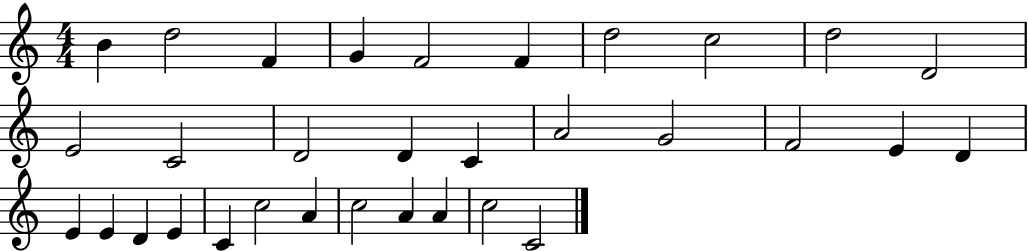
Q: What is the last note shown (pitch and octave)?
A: C4